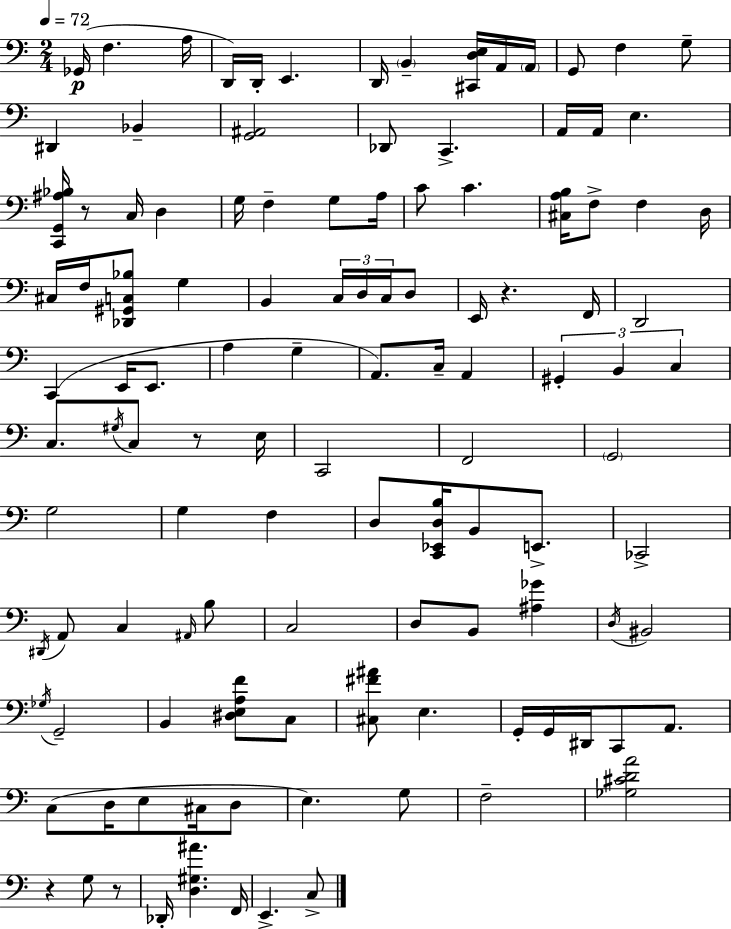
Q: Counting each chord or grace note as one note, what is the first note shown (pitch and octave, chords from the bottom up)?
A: Gb2